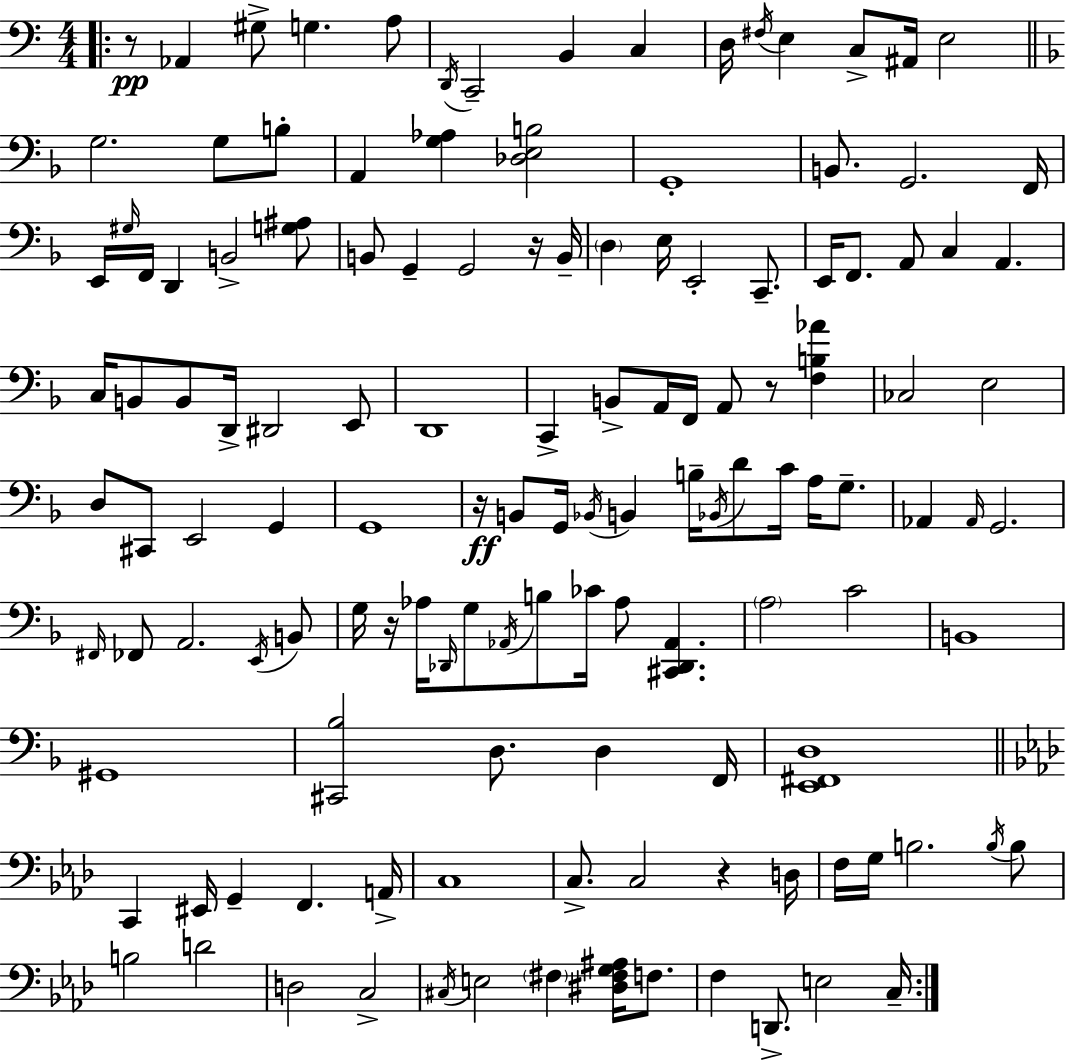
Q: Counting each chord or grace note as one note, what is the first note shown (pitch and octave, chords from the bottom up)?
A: Ab2